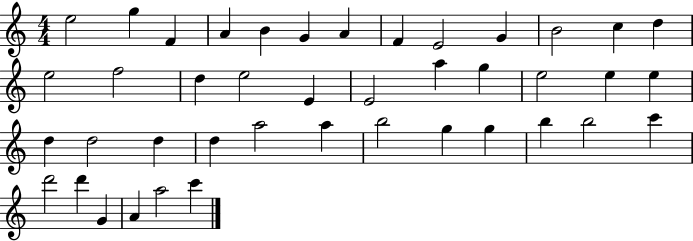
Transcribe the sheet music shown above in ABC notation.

X:1
T:
M:4/4
L:1/8
K:C
e4 g2 F2 | A2 B2 G2 A2 | F2 E4 G2 | B4 c2 d2 |
e4 f4 | d2 e4 E2 | E4 a2 g2 | e4 e2 e2 |
d2 d4 d2 | d2 a4 a2 | b4 g2 g2 | b2 b4 c'2 |
d'4 d'2 G2 | A2 a4 c'2 |]